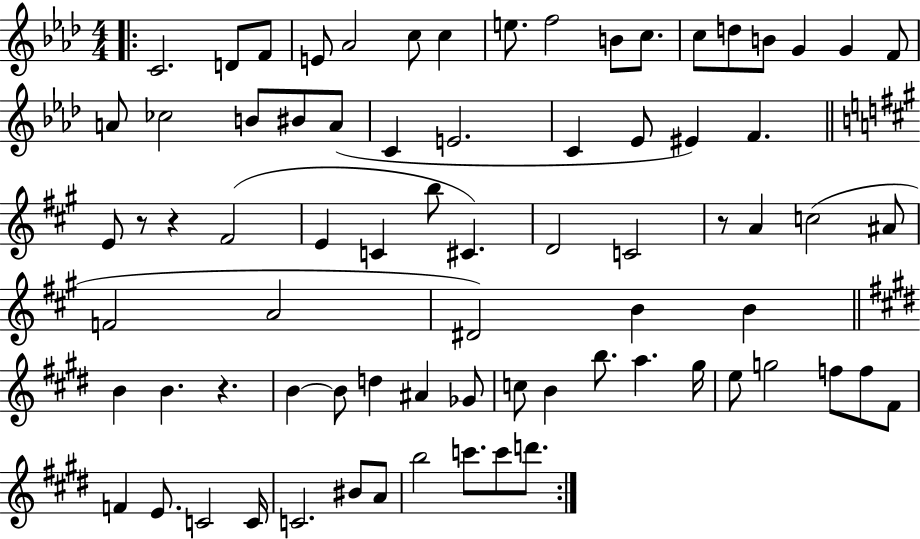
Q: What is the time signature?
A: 4/4